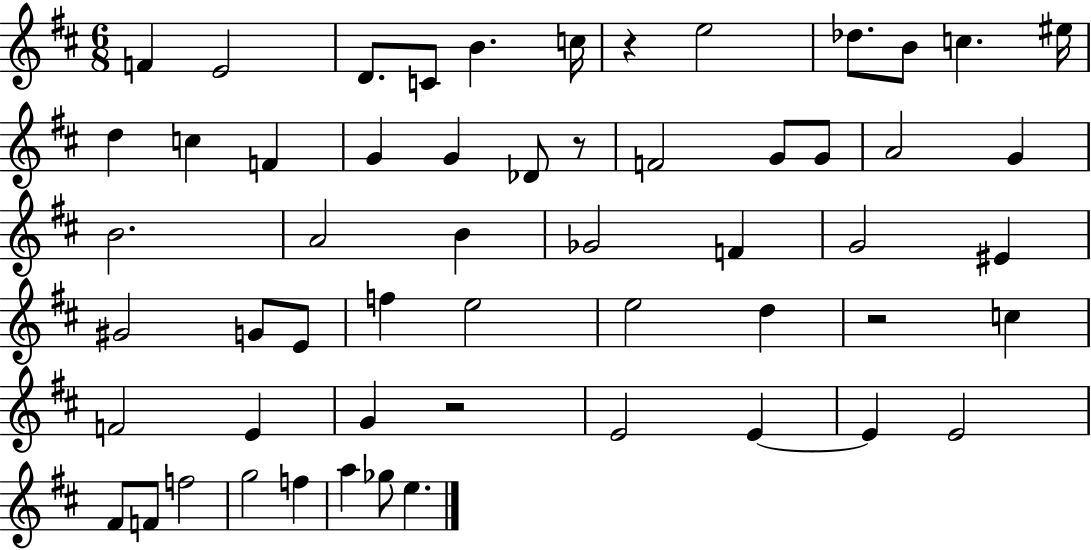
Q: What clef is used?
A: treble